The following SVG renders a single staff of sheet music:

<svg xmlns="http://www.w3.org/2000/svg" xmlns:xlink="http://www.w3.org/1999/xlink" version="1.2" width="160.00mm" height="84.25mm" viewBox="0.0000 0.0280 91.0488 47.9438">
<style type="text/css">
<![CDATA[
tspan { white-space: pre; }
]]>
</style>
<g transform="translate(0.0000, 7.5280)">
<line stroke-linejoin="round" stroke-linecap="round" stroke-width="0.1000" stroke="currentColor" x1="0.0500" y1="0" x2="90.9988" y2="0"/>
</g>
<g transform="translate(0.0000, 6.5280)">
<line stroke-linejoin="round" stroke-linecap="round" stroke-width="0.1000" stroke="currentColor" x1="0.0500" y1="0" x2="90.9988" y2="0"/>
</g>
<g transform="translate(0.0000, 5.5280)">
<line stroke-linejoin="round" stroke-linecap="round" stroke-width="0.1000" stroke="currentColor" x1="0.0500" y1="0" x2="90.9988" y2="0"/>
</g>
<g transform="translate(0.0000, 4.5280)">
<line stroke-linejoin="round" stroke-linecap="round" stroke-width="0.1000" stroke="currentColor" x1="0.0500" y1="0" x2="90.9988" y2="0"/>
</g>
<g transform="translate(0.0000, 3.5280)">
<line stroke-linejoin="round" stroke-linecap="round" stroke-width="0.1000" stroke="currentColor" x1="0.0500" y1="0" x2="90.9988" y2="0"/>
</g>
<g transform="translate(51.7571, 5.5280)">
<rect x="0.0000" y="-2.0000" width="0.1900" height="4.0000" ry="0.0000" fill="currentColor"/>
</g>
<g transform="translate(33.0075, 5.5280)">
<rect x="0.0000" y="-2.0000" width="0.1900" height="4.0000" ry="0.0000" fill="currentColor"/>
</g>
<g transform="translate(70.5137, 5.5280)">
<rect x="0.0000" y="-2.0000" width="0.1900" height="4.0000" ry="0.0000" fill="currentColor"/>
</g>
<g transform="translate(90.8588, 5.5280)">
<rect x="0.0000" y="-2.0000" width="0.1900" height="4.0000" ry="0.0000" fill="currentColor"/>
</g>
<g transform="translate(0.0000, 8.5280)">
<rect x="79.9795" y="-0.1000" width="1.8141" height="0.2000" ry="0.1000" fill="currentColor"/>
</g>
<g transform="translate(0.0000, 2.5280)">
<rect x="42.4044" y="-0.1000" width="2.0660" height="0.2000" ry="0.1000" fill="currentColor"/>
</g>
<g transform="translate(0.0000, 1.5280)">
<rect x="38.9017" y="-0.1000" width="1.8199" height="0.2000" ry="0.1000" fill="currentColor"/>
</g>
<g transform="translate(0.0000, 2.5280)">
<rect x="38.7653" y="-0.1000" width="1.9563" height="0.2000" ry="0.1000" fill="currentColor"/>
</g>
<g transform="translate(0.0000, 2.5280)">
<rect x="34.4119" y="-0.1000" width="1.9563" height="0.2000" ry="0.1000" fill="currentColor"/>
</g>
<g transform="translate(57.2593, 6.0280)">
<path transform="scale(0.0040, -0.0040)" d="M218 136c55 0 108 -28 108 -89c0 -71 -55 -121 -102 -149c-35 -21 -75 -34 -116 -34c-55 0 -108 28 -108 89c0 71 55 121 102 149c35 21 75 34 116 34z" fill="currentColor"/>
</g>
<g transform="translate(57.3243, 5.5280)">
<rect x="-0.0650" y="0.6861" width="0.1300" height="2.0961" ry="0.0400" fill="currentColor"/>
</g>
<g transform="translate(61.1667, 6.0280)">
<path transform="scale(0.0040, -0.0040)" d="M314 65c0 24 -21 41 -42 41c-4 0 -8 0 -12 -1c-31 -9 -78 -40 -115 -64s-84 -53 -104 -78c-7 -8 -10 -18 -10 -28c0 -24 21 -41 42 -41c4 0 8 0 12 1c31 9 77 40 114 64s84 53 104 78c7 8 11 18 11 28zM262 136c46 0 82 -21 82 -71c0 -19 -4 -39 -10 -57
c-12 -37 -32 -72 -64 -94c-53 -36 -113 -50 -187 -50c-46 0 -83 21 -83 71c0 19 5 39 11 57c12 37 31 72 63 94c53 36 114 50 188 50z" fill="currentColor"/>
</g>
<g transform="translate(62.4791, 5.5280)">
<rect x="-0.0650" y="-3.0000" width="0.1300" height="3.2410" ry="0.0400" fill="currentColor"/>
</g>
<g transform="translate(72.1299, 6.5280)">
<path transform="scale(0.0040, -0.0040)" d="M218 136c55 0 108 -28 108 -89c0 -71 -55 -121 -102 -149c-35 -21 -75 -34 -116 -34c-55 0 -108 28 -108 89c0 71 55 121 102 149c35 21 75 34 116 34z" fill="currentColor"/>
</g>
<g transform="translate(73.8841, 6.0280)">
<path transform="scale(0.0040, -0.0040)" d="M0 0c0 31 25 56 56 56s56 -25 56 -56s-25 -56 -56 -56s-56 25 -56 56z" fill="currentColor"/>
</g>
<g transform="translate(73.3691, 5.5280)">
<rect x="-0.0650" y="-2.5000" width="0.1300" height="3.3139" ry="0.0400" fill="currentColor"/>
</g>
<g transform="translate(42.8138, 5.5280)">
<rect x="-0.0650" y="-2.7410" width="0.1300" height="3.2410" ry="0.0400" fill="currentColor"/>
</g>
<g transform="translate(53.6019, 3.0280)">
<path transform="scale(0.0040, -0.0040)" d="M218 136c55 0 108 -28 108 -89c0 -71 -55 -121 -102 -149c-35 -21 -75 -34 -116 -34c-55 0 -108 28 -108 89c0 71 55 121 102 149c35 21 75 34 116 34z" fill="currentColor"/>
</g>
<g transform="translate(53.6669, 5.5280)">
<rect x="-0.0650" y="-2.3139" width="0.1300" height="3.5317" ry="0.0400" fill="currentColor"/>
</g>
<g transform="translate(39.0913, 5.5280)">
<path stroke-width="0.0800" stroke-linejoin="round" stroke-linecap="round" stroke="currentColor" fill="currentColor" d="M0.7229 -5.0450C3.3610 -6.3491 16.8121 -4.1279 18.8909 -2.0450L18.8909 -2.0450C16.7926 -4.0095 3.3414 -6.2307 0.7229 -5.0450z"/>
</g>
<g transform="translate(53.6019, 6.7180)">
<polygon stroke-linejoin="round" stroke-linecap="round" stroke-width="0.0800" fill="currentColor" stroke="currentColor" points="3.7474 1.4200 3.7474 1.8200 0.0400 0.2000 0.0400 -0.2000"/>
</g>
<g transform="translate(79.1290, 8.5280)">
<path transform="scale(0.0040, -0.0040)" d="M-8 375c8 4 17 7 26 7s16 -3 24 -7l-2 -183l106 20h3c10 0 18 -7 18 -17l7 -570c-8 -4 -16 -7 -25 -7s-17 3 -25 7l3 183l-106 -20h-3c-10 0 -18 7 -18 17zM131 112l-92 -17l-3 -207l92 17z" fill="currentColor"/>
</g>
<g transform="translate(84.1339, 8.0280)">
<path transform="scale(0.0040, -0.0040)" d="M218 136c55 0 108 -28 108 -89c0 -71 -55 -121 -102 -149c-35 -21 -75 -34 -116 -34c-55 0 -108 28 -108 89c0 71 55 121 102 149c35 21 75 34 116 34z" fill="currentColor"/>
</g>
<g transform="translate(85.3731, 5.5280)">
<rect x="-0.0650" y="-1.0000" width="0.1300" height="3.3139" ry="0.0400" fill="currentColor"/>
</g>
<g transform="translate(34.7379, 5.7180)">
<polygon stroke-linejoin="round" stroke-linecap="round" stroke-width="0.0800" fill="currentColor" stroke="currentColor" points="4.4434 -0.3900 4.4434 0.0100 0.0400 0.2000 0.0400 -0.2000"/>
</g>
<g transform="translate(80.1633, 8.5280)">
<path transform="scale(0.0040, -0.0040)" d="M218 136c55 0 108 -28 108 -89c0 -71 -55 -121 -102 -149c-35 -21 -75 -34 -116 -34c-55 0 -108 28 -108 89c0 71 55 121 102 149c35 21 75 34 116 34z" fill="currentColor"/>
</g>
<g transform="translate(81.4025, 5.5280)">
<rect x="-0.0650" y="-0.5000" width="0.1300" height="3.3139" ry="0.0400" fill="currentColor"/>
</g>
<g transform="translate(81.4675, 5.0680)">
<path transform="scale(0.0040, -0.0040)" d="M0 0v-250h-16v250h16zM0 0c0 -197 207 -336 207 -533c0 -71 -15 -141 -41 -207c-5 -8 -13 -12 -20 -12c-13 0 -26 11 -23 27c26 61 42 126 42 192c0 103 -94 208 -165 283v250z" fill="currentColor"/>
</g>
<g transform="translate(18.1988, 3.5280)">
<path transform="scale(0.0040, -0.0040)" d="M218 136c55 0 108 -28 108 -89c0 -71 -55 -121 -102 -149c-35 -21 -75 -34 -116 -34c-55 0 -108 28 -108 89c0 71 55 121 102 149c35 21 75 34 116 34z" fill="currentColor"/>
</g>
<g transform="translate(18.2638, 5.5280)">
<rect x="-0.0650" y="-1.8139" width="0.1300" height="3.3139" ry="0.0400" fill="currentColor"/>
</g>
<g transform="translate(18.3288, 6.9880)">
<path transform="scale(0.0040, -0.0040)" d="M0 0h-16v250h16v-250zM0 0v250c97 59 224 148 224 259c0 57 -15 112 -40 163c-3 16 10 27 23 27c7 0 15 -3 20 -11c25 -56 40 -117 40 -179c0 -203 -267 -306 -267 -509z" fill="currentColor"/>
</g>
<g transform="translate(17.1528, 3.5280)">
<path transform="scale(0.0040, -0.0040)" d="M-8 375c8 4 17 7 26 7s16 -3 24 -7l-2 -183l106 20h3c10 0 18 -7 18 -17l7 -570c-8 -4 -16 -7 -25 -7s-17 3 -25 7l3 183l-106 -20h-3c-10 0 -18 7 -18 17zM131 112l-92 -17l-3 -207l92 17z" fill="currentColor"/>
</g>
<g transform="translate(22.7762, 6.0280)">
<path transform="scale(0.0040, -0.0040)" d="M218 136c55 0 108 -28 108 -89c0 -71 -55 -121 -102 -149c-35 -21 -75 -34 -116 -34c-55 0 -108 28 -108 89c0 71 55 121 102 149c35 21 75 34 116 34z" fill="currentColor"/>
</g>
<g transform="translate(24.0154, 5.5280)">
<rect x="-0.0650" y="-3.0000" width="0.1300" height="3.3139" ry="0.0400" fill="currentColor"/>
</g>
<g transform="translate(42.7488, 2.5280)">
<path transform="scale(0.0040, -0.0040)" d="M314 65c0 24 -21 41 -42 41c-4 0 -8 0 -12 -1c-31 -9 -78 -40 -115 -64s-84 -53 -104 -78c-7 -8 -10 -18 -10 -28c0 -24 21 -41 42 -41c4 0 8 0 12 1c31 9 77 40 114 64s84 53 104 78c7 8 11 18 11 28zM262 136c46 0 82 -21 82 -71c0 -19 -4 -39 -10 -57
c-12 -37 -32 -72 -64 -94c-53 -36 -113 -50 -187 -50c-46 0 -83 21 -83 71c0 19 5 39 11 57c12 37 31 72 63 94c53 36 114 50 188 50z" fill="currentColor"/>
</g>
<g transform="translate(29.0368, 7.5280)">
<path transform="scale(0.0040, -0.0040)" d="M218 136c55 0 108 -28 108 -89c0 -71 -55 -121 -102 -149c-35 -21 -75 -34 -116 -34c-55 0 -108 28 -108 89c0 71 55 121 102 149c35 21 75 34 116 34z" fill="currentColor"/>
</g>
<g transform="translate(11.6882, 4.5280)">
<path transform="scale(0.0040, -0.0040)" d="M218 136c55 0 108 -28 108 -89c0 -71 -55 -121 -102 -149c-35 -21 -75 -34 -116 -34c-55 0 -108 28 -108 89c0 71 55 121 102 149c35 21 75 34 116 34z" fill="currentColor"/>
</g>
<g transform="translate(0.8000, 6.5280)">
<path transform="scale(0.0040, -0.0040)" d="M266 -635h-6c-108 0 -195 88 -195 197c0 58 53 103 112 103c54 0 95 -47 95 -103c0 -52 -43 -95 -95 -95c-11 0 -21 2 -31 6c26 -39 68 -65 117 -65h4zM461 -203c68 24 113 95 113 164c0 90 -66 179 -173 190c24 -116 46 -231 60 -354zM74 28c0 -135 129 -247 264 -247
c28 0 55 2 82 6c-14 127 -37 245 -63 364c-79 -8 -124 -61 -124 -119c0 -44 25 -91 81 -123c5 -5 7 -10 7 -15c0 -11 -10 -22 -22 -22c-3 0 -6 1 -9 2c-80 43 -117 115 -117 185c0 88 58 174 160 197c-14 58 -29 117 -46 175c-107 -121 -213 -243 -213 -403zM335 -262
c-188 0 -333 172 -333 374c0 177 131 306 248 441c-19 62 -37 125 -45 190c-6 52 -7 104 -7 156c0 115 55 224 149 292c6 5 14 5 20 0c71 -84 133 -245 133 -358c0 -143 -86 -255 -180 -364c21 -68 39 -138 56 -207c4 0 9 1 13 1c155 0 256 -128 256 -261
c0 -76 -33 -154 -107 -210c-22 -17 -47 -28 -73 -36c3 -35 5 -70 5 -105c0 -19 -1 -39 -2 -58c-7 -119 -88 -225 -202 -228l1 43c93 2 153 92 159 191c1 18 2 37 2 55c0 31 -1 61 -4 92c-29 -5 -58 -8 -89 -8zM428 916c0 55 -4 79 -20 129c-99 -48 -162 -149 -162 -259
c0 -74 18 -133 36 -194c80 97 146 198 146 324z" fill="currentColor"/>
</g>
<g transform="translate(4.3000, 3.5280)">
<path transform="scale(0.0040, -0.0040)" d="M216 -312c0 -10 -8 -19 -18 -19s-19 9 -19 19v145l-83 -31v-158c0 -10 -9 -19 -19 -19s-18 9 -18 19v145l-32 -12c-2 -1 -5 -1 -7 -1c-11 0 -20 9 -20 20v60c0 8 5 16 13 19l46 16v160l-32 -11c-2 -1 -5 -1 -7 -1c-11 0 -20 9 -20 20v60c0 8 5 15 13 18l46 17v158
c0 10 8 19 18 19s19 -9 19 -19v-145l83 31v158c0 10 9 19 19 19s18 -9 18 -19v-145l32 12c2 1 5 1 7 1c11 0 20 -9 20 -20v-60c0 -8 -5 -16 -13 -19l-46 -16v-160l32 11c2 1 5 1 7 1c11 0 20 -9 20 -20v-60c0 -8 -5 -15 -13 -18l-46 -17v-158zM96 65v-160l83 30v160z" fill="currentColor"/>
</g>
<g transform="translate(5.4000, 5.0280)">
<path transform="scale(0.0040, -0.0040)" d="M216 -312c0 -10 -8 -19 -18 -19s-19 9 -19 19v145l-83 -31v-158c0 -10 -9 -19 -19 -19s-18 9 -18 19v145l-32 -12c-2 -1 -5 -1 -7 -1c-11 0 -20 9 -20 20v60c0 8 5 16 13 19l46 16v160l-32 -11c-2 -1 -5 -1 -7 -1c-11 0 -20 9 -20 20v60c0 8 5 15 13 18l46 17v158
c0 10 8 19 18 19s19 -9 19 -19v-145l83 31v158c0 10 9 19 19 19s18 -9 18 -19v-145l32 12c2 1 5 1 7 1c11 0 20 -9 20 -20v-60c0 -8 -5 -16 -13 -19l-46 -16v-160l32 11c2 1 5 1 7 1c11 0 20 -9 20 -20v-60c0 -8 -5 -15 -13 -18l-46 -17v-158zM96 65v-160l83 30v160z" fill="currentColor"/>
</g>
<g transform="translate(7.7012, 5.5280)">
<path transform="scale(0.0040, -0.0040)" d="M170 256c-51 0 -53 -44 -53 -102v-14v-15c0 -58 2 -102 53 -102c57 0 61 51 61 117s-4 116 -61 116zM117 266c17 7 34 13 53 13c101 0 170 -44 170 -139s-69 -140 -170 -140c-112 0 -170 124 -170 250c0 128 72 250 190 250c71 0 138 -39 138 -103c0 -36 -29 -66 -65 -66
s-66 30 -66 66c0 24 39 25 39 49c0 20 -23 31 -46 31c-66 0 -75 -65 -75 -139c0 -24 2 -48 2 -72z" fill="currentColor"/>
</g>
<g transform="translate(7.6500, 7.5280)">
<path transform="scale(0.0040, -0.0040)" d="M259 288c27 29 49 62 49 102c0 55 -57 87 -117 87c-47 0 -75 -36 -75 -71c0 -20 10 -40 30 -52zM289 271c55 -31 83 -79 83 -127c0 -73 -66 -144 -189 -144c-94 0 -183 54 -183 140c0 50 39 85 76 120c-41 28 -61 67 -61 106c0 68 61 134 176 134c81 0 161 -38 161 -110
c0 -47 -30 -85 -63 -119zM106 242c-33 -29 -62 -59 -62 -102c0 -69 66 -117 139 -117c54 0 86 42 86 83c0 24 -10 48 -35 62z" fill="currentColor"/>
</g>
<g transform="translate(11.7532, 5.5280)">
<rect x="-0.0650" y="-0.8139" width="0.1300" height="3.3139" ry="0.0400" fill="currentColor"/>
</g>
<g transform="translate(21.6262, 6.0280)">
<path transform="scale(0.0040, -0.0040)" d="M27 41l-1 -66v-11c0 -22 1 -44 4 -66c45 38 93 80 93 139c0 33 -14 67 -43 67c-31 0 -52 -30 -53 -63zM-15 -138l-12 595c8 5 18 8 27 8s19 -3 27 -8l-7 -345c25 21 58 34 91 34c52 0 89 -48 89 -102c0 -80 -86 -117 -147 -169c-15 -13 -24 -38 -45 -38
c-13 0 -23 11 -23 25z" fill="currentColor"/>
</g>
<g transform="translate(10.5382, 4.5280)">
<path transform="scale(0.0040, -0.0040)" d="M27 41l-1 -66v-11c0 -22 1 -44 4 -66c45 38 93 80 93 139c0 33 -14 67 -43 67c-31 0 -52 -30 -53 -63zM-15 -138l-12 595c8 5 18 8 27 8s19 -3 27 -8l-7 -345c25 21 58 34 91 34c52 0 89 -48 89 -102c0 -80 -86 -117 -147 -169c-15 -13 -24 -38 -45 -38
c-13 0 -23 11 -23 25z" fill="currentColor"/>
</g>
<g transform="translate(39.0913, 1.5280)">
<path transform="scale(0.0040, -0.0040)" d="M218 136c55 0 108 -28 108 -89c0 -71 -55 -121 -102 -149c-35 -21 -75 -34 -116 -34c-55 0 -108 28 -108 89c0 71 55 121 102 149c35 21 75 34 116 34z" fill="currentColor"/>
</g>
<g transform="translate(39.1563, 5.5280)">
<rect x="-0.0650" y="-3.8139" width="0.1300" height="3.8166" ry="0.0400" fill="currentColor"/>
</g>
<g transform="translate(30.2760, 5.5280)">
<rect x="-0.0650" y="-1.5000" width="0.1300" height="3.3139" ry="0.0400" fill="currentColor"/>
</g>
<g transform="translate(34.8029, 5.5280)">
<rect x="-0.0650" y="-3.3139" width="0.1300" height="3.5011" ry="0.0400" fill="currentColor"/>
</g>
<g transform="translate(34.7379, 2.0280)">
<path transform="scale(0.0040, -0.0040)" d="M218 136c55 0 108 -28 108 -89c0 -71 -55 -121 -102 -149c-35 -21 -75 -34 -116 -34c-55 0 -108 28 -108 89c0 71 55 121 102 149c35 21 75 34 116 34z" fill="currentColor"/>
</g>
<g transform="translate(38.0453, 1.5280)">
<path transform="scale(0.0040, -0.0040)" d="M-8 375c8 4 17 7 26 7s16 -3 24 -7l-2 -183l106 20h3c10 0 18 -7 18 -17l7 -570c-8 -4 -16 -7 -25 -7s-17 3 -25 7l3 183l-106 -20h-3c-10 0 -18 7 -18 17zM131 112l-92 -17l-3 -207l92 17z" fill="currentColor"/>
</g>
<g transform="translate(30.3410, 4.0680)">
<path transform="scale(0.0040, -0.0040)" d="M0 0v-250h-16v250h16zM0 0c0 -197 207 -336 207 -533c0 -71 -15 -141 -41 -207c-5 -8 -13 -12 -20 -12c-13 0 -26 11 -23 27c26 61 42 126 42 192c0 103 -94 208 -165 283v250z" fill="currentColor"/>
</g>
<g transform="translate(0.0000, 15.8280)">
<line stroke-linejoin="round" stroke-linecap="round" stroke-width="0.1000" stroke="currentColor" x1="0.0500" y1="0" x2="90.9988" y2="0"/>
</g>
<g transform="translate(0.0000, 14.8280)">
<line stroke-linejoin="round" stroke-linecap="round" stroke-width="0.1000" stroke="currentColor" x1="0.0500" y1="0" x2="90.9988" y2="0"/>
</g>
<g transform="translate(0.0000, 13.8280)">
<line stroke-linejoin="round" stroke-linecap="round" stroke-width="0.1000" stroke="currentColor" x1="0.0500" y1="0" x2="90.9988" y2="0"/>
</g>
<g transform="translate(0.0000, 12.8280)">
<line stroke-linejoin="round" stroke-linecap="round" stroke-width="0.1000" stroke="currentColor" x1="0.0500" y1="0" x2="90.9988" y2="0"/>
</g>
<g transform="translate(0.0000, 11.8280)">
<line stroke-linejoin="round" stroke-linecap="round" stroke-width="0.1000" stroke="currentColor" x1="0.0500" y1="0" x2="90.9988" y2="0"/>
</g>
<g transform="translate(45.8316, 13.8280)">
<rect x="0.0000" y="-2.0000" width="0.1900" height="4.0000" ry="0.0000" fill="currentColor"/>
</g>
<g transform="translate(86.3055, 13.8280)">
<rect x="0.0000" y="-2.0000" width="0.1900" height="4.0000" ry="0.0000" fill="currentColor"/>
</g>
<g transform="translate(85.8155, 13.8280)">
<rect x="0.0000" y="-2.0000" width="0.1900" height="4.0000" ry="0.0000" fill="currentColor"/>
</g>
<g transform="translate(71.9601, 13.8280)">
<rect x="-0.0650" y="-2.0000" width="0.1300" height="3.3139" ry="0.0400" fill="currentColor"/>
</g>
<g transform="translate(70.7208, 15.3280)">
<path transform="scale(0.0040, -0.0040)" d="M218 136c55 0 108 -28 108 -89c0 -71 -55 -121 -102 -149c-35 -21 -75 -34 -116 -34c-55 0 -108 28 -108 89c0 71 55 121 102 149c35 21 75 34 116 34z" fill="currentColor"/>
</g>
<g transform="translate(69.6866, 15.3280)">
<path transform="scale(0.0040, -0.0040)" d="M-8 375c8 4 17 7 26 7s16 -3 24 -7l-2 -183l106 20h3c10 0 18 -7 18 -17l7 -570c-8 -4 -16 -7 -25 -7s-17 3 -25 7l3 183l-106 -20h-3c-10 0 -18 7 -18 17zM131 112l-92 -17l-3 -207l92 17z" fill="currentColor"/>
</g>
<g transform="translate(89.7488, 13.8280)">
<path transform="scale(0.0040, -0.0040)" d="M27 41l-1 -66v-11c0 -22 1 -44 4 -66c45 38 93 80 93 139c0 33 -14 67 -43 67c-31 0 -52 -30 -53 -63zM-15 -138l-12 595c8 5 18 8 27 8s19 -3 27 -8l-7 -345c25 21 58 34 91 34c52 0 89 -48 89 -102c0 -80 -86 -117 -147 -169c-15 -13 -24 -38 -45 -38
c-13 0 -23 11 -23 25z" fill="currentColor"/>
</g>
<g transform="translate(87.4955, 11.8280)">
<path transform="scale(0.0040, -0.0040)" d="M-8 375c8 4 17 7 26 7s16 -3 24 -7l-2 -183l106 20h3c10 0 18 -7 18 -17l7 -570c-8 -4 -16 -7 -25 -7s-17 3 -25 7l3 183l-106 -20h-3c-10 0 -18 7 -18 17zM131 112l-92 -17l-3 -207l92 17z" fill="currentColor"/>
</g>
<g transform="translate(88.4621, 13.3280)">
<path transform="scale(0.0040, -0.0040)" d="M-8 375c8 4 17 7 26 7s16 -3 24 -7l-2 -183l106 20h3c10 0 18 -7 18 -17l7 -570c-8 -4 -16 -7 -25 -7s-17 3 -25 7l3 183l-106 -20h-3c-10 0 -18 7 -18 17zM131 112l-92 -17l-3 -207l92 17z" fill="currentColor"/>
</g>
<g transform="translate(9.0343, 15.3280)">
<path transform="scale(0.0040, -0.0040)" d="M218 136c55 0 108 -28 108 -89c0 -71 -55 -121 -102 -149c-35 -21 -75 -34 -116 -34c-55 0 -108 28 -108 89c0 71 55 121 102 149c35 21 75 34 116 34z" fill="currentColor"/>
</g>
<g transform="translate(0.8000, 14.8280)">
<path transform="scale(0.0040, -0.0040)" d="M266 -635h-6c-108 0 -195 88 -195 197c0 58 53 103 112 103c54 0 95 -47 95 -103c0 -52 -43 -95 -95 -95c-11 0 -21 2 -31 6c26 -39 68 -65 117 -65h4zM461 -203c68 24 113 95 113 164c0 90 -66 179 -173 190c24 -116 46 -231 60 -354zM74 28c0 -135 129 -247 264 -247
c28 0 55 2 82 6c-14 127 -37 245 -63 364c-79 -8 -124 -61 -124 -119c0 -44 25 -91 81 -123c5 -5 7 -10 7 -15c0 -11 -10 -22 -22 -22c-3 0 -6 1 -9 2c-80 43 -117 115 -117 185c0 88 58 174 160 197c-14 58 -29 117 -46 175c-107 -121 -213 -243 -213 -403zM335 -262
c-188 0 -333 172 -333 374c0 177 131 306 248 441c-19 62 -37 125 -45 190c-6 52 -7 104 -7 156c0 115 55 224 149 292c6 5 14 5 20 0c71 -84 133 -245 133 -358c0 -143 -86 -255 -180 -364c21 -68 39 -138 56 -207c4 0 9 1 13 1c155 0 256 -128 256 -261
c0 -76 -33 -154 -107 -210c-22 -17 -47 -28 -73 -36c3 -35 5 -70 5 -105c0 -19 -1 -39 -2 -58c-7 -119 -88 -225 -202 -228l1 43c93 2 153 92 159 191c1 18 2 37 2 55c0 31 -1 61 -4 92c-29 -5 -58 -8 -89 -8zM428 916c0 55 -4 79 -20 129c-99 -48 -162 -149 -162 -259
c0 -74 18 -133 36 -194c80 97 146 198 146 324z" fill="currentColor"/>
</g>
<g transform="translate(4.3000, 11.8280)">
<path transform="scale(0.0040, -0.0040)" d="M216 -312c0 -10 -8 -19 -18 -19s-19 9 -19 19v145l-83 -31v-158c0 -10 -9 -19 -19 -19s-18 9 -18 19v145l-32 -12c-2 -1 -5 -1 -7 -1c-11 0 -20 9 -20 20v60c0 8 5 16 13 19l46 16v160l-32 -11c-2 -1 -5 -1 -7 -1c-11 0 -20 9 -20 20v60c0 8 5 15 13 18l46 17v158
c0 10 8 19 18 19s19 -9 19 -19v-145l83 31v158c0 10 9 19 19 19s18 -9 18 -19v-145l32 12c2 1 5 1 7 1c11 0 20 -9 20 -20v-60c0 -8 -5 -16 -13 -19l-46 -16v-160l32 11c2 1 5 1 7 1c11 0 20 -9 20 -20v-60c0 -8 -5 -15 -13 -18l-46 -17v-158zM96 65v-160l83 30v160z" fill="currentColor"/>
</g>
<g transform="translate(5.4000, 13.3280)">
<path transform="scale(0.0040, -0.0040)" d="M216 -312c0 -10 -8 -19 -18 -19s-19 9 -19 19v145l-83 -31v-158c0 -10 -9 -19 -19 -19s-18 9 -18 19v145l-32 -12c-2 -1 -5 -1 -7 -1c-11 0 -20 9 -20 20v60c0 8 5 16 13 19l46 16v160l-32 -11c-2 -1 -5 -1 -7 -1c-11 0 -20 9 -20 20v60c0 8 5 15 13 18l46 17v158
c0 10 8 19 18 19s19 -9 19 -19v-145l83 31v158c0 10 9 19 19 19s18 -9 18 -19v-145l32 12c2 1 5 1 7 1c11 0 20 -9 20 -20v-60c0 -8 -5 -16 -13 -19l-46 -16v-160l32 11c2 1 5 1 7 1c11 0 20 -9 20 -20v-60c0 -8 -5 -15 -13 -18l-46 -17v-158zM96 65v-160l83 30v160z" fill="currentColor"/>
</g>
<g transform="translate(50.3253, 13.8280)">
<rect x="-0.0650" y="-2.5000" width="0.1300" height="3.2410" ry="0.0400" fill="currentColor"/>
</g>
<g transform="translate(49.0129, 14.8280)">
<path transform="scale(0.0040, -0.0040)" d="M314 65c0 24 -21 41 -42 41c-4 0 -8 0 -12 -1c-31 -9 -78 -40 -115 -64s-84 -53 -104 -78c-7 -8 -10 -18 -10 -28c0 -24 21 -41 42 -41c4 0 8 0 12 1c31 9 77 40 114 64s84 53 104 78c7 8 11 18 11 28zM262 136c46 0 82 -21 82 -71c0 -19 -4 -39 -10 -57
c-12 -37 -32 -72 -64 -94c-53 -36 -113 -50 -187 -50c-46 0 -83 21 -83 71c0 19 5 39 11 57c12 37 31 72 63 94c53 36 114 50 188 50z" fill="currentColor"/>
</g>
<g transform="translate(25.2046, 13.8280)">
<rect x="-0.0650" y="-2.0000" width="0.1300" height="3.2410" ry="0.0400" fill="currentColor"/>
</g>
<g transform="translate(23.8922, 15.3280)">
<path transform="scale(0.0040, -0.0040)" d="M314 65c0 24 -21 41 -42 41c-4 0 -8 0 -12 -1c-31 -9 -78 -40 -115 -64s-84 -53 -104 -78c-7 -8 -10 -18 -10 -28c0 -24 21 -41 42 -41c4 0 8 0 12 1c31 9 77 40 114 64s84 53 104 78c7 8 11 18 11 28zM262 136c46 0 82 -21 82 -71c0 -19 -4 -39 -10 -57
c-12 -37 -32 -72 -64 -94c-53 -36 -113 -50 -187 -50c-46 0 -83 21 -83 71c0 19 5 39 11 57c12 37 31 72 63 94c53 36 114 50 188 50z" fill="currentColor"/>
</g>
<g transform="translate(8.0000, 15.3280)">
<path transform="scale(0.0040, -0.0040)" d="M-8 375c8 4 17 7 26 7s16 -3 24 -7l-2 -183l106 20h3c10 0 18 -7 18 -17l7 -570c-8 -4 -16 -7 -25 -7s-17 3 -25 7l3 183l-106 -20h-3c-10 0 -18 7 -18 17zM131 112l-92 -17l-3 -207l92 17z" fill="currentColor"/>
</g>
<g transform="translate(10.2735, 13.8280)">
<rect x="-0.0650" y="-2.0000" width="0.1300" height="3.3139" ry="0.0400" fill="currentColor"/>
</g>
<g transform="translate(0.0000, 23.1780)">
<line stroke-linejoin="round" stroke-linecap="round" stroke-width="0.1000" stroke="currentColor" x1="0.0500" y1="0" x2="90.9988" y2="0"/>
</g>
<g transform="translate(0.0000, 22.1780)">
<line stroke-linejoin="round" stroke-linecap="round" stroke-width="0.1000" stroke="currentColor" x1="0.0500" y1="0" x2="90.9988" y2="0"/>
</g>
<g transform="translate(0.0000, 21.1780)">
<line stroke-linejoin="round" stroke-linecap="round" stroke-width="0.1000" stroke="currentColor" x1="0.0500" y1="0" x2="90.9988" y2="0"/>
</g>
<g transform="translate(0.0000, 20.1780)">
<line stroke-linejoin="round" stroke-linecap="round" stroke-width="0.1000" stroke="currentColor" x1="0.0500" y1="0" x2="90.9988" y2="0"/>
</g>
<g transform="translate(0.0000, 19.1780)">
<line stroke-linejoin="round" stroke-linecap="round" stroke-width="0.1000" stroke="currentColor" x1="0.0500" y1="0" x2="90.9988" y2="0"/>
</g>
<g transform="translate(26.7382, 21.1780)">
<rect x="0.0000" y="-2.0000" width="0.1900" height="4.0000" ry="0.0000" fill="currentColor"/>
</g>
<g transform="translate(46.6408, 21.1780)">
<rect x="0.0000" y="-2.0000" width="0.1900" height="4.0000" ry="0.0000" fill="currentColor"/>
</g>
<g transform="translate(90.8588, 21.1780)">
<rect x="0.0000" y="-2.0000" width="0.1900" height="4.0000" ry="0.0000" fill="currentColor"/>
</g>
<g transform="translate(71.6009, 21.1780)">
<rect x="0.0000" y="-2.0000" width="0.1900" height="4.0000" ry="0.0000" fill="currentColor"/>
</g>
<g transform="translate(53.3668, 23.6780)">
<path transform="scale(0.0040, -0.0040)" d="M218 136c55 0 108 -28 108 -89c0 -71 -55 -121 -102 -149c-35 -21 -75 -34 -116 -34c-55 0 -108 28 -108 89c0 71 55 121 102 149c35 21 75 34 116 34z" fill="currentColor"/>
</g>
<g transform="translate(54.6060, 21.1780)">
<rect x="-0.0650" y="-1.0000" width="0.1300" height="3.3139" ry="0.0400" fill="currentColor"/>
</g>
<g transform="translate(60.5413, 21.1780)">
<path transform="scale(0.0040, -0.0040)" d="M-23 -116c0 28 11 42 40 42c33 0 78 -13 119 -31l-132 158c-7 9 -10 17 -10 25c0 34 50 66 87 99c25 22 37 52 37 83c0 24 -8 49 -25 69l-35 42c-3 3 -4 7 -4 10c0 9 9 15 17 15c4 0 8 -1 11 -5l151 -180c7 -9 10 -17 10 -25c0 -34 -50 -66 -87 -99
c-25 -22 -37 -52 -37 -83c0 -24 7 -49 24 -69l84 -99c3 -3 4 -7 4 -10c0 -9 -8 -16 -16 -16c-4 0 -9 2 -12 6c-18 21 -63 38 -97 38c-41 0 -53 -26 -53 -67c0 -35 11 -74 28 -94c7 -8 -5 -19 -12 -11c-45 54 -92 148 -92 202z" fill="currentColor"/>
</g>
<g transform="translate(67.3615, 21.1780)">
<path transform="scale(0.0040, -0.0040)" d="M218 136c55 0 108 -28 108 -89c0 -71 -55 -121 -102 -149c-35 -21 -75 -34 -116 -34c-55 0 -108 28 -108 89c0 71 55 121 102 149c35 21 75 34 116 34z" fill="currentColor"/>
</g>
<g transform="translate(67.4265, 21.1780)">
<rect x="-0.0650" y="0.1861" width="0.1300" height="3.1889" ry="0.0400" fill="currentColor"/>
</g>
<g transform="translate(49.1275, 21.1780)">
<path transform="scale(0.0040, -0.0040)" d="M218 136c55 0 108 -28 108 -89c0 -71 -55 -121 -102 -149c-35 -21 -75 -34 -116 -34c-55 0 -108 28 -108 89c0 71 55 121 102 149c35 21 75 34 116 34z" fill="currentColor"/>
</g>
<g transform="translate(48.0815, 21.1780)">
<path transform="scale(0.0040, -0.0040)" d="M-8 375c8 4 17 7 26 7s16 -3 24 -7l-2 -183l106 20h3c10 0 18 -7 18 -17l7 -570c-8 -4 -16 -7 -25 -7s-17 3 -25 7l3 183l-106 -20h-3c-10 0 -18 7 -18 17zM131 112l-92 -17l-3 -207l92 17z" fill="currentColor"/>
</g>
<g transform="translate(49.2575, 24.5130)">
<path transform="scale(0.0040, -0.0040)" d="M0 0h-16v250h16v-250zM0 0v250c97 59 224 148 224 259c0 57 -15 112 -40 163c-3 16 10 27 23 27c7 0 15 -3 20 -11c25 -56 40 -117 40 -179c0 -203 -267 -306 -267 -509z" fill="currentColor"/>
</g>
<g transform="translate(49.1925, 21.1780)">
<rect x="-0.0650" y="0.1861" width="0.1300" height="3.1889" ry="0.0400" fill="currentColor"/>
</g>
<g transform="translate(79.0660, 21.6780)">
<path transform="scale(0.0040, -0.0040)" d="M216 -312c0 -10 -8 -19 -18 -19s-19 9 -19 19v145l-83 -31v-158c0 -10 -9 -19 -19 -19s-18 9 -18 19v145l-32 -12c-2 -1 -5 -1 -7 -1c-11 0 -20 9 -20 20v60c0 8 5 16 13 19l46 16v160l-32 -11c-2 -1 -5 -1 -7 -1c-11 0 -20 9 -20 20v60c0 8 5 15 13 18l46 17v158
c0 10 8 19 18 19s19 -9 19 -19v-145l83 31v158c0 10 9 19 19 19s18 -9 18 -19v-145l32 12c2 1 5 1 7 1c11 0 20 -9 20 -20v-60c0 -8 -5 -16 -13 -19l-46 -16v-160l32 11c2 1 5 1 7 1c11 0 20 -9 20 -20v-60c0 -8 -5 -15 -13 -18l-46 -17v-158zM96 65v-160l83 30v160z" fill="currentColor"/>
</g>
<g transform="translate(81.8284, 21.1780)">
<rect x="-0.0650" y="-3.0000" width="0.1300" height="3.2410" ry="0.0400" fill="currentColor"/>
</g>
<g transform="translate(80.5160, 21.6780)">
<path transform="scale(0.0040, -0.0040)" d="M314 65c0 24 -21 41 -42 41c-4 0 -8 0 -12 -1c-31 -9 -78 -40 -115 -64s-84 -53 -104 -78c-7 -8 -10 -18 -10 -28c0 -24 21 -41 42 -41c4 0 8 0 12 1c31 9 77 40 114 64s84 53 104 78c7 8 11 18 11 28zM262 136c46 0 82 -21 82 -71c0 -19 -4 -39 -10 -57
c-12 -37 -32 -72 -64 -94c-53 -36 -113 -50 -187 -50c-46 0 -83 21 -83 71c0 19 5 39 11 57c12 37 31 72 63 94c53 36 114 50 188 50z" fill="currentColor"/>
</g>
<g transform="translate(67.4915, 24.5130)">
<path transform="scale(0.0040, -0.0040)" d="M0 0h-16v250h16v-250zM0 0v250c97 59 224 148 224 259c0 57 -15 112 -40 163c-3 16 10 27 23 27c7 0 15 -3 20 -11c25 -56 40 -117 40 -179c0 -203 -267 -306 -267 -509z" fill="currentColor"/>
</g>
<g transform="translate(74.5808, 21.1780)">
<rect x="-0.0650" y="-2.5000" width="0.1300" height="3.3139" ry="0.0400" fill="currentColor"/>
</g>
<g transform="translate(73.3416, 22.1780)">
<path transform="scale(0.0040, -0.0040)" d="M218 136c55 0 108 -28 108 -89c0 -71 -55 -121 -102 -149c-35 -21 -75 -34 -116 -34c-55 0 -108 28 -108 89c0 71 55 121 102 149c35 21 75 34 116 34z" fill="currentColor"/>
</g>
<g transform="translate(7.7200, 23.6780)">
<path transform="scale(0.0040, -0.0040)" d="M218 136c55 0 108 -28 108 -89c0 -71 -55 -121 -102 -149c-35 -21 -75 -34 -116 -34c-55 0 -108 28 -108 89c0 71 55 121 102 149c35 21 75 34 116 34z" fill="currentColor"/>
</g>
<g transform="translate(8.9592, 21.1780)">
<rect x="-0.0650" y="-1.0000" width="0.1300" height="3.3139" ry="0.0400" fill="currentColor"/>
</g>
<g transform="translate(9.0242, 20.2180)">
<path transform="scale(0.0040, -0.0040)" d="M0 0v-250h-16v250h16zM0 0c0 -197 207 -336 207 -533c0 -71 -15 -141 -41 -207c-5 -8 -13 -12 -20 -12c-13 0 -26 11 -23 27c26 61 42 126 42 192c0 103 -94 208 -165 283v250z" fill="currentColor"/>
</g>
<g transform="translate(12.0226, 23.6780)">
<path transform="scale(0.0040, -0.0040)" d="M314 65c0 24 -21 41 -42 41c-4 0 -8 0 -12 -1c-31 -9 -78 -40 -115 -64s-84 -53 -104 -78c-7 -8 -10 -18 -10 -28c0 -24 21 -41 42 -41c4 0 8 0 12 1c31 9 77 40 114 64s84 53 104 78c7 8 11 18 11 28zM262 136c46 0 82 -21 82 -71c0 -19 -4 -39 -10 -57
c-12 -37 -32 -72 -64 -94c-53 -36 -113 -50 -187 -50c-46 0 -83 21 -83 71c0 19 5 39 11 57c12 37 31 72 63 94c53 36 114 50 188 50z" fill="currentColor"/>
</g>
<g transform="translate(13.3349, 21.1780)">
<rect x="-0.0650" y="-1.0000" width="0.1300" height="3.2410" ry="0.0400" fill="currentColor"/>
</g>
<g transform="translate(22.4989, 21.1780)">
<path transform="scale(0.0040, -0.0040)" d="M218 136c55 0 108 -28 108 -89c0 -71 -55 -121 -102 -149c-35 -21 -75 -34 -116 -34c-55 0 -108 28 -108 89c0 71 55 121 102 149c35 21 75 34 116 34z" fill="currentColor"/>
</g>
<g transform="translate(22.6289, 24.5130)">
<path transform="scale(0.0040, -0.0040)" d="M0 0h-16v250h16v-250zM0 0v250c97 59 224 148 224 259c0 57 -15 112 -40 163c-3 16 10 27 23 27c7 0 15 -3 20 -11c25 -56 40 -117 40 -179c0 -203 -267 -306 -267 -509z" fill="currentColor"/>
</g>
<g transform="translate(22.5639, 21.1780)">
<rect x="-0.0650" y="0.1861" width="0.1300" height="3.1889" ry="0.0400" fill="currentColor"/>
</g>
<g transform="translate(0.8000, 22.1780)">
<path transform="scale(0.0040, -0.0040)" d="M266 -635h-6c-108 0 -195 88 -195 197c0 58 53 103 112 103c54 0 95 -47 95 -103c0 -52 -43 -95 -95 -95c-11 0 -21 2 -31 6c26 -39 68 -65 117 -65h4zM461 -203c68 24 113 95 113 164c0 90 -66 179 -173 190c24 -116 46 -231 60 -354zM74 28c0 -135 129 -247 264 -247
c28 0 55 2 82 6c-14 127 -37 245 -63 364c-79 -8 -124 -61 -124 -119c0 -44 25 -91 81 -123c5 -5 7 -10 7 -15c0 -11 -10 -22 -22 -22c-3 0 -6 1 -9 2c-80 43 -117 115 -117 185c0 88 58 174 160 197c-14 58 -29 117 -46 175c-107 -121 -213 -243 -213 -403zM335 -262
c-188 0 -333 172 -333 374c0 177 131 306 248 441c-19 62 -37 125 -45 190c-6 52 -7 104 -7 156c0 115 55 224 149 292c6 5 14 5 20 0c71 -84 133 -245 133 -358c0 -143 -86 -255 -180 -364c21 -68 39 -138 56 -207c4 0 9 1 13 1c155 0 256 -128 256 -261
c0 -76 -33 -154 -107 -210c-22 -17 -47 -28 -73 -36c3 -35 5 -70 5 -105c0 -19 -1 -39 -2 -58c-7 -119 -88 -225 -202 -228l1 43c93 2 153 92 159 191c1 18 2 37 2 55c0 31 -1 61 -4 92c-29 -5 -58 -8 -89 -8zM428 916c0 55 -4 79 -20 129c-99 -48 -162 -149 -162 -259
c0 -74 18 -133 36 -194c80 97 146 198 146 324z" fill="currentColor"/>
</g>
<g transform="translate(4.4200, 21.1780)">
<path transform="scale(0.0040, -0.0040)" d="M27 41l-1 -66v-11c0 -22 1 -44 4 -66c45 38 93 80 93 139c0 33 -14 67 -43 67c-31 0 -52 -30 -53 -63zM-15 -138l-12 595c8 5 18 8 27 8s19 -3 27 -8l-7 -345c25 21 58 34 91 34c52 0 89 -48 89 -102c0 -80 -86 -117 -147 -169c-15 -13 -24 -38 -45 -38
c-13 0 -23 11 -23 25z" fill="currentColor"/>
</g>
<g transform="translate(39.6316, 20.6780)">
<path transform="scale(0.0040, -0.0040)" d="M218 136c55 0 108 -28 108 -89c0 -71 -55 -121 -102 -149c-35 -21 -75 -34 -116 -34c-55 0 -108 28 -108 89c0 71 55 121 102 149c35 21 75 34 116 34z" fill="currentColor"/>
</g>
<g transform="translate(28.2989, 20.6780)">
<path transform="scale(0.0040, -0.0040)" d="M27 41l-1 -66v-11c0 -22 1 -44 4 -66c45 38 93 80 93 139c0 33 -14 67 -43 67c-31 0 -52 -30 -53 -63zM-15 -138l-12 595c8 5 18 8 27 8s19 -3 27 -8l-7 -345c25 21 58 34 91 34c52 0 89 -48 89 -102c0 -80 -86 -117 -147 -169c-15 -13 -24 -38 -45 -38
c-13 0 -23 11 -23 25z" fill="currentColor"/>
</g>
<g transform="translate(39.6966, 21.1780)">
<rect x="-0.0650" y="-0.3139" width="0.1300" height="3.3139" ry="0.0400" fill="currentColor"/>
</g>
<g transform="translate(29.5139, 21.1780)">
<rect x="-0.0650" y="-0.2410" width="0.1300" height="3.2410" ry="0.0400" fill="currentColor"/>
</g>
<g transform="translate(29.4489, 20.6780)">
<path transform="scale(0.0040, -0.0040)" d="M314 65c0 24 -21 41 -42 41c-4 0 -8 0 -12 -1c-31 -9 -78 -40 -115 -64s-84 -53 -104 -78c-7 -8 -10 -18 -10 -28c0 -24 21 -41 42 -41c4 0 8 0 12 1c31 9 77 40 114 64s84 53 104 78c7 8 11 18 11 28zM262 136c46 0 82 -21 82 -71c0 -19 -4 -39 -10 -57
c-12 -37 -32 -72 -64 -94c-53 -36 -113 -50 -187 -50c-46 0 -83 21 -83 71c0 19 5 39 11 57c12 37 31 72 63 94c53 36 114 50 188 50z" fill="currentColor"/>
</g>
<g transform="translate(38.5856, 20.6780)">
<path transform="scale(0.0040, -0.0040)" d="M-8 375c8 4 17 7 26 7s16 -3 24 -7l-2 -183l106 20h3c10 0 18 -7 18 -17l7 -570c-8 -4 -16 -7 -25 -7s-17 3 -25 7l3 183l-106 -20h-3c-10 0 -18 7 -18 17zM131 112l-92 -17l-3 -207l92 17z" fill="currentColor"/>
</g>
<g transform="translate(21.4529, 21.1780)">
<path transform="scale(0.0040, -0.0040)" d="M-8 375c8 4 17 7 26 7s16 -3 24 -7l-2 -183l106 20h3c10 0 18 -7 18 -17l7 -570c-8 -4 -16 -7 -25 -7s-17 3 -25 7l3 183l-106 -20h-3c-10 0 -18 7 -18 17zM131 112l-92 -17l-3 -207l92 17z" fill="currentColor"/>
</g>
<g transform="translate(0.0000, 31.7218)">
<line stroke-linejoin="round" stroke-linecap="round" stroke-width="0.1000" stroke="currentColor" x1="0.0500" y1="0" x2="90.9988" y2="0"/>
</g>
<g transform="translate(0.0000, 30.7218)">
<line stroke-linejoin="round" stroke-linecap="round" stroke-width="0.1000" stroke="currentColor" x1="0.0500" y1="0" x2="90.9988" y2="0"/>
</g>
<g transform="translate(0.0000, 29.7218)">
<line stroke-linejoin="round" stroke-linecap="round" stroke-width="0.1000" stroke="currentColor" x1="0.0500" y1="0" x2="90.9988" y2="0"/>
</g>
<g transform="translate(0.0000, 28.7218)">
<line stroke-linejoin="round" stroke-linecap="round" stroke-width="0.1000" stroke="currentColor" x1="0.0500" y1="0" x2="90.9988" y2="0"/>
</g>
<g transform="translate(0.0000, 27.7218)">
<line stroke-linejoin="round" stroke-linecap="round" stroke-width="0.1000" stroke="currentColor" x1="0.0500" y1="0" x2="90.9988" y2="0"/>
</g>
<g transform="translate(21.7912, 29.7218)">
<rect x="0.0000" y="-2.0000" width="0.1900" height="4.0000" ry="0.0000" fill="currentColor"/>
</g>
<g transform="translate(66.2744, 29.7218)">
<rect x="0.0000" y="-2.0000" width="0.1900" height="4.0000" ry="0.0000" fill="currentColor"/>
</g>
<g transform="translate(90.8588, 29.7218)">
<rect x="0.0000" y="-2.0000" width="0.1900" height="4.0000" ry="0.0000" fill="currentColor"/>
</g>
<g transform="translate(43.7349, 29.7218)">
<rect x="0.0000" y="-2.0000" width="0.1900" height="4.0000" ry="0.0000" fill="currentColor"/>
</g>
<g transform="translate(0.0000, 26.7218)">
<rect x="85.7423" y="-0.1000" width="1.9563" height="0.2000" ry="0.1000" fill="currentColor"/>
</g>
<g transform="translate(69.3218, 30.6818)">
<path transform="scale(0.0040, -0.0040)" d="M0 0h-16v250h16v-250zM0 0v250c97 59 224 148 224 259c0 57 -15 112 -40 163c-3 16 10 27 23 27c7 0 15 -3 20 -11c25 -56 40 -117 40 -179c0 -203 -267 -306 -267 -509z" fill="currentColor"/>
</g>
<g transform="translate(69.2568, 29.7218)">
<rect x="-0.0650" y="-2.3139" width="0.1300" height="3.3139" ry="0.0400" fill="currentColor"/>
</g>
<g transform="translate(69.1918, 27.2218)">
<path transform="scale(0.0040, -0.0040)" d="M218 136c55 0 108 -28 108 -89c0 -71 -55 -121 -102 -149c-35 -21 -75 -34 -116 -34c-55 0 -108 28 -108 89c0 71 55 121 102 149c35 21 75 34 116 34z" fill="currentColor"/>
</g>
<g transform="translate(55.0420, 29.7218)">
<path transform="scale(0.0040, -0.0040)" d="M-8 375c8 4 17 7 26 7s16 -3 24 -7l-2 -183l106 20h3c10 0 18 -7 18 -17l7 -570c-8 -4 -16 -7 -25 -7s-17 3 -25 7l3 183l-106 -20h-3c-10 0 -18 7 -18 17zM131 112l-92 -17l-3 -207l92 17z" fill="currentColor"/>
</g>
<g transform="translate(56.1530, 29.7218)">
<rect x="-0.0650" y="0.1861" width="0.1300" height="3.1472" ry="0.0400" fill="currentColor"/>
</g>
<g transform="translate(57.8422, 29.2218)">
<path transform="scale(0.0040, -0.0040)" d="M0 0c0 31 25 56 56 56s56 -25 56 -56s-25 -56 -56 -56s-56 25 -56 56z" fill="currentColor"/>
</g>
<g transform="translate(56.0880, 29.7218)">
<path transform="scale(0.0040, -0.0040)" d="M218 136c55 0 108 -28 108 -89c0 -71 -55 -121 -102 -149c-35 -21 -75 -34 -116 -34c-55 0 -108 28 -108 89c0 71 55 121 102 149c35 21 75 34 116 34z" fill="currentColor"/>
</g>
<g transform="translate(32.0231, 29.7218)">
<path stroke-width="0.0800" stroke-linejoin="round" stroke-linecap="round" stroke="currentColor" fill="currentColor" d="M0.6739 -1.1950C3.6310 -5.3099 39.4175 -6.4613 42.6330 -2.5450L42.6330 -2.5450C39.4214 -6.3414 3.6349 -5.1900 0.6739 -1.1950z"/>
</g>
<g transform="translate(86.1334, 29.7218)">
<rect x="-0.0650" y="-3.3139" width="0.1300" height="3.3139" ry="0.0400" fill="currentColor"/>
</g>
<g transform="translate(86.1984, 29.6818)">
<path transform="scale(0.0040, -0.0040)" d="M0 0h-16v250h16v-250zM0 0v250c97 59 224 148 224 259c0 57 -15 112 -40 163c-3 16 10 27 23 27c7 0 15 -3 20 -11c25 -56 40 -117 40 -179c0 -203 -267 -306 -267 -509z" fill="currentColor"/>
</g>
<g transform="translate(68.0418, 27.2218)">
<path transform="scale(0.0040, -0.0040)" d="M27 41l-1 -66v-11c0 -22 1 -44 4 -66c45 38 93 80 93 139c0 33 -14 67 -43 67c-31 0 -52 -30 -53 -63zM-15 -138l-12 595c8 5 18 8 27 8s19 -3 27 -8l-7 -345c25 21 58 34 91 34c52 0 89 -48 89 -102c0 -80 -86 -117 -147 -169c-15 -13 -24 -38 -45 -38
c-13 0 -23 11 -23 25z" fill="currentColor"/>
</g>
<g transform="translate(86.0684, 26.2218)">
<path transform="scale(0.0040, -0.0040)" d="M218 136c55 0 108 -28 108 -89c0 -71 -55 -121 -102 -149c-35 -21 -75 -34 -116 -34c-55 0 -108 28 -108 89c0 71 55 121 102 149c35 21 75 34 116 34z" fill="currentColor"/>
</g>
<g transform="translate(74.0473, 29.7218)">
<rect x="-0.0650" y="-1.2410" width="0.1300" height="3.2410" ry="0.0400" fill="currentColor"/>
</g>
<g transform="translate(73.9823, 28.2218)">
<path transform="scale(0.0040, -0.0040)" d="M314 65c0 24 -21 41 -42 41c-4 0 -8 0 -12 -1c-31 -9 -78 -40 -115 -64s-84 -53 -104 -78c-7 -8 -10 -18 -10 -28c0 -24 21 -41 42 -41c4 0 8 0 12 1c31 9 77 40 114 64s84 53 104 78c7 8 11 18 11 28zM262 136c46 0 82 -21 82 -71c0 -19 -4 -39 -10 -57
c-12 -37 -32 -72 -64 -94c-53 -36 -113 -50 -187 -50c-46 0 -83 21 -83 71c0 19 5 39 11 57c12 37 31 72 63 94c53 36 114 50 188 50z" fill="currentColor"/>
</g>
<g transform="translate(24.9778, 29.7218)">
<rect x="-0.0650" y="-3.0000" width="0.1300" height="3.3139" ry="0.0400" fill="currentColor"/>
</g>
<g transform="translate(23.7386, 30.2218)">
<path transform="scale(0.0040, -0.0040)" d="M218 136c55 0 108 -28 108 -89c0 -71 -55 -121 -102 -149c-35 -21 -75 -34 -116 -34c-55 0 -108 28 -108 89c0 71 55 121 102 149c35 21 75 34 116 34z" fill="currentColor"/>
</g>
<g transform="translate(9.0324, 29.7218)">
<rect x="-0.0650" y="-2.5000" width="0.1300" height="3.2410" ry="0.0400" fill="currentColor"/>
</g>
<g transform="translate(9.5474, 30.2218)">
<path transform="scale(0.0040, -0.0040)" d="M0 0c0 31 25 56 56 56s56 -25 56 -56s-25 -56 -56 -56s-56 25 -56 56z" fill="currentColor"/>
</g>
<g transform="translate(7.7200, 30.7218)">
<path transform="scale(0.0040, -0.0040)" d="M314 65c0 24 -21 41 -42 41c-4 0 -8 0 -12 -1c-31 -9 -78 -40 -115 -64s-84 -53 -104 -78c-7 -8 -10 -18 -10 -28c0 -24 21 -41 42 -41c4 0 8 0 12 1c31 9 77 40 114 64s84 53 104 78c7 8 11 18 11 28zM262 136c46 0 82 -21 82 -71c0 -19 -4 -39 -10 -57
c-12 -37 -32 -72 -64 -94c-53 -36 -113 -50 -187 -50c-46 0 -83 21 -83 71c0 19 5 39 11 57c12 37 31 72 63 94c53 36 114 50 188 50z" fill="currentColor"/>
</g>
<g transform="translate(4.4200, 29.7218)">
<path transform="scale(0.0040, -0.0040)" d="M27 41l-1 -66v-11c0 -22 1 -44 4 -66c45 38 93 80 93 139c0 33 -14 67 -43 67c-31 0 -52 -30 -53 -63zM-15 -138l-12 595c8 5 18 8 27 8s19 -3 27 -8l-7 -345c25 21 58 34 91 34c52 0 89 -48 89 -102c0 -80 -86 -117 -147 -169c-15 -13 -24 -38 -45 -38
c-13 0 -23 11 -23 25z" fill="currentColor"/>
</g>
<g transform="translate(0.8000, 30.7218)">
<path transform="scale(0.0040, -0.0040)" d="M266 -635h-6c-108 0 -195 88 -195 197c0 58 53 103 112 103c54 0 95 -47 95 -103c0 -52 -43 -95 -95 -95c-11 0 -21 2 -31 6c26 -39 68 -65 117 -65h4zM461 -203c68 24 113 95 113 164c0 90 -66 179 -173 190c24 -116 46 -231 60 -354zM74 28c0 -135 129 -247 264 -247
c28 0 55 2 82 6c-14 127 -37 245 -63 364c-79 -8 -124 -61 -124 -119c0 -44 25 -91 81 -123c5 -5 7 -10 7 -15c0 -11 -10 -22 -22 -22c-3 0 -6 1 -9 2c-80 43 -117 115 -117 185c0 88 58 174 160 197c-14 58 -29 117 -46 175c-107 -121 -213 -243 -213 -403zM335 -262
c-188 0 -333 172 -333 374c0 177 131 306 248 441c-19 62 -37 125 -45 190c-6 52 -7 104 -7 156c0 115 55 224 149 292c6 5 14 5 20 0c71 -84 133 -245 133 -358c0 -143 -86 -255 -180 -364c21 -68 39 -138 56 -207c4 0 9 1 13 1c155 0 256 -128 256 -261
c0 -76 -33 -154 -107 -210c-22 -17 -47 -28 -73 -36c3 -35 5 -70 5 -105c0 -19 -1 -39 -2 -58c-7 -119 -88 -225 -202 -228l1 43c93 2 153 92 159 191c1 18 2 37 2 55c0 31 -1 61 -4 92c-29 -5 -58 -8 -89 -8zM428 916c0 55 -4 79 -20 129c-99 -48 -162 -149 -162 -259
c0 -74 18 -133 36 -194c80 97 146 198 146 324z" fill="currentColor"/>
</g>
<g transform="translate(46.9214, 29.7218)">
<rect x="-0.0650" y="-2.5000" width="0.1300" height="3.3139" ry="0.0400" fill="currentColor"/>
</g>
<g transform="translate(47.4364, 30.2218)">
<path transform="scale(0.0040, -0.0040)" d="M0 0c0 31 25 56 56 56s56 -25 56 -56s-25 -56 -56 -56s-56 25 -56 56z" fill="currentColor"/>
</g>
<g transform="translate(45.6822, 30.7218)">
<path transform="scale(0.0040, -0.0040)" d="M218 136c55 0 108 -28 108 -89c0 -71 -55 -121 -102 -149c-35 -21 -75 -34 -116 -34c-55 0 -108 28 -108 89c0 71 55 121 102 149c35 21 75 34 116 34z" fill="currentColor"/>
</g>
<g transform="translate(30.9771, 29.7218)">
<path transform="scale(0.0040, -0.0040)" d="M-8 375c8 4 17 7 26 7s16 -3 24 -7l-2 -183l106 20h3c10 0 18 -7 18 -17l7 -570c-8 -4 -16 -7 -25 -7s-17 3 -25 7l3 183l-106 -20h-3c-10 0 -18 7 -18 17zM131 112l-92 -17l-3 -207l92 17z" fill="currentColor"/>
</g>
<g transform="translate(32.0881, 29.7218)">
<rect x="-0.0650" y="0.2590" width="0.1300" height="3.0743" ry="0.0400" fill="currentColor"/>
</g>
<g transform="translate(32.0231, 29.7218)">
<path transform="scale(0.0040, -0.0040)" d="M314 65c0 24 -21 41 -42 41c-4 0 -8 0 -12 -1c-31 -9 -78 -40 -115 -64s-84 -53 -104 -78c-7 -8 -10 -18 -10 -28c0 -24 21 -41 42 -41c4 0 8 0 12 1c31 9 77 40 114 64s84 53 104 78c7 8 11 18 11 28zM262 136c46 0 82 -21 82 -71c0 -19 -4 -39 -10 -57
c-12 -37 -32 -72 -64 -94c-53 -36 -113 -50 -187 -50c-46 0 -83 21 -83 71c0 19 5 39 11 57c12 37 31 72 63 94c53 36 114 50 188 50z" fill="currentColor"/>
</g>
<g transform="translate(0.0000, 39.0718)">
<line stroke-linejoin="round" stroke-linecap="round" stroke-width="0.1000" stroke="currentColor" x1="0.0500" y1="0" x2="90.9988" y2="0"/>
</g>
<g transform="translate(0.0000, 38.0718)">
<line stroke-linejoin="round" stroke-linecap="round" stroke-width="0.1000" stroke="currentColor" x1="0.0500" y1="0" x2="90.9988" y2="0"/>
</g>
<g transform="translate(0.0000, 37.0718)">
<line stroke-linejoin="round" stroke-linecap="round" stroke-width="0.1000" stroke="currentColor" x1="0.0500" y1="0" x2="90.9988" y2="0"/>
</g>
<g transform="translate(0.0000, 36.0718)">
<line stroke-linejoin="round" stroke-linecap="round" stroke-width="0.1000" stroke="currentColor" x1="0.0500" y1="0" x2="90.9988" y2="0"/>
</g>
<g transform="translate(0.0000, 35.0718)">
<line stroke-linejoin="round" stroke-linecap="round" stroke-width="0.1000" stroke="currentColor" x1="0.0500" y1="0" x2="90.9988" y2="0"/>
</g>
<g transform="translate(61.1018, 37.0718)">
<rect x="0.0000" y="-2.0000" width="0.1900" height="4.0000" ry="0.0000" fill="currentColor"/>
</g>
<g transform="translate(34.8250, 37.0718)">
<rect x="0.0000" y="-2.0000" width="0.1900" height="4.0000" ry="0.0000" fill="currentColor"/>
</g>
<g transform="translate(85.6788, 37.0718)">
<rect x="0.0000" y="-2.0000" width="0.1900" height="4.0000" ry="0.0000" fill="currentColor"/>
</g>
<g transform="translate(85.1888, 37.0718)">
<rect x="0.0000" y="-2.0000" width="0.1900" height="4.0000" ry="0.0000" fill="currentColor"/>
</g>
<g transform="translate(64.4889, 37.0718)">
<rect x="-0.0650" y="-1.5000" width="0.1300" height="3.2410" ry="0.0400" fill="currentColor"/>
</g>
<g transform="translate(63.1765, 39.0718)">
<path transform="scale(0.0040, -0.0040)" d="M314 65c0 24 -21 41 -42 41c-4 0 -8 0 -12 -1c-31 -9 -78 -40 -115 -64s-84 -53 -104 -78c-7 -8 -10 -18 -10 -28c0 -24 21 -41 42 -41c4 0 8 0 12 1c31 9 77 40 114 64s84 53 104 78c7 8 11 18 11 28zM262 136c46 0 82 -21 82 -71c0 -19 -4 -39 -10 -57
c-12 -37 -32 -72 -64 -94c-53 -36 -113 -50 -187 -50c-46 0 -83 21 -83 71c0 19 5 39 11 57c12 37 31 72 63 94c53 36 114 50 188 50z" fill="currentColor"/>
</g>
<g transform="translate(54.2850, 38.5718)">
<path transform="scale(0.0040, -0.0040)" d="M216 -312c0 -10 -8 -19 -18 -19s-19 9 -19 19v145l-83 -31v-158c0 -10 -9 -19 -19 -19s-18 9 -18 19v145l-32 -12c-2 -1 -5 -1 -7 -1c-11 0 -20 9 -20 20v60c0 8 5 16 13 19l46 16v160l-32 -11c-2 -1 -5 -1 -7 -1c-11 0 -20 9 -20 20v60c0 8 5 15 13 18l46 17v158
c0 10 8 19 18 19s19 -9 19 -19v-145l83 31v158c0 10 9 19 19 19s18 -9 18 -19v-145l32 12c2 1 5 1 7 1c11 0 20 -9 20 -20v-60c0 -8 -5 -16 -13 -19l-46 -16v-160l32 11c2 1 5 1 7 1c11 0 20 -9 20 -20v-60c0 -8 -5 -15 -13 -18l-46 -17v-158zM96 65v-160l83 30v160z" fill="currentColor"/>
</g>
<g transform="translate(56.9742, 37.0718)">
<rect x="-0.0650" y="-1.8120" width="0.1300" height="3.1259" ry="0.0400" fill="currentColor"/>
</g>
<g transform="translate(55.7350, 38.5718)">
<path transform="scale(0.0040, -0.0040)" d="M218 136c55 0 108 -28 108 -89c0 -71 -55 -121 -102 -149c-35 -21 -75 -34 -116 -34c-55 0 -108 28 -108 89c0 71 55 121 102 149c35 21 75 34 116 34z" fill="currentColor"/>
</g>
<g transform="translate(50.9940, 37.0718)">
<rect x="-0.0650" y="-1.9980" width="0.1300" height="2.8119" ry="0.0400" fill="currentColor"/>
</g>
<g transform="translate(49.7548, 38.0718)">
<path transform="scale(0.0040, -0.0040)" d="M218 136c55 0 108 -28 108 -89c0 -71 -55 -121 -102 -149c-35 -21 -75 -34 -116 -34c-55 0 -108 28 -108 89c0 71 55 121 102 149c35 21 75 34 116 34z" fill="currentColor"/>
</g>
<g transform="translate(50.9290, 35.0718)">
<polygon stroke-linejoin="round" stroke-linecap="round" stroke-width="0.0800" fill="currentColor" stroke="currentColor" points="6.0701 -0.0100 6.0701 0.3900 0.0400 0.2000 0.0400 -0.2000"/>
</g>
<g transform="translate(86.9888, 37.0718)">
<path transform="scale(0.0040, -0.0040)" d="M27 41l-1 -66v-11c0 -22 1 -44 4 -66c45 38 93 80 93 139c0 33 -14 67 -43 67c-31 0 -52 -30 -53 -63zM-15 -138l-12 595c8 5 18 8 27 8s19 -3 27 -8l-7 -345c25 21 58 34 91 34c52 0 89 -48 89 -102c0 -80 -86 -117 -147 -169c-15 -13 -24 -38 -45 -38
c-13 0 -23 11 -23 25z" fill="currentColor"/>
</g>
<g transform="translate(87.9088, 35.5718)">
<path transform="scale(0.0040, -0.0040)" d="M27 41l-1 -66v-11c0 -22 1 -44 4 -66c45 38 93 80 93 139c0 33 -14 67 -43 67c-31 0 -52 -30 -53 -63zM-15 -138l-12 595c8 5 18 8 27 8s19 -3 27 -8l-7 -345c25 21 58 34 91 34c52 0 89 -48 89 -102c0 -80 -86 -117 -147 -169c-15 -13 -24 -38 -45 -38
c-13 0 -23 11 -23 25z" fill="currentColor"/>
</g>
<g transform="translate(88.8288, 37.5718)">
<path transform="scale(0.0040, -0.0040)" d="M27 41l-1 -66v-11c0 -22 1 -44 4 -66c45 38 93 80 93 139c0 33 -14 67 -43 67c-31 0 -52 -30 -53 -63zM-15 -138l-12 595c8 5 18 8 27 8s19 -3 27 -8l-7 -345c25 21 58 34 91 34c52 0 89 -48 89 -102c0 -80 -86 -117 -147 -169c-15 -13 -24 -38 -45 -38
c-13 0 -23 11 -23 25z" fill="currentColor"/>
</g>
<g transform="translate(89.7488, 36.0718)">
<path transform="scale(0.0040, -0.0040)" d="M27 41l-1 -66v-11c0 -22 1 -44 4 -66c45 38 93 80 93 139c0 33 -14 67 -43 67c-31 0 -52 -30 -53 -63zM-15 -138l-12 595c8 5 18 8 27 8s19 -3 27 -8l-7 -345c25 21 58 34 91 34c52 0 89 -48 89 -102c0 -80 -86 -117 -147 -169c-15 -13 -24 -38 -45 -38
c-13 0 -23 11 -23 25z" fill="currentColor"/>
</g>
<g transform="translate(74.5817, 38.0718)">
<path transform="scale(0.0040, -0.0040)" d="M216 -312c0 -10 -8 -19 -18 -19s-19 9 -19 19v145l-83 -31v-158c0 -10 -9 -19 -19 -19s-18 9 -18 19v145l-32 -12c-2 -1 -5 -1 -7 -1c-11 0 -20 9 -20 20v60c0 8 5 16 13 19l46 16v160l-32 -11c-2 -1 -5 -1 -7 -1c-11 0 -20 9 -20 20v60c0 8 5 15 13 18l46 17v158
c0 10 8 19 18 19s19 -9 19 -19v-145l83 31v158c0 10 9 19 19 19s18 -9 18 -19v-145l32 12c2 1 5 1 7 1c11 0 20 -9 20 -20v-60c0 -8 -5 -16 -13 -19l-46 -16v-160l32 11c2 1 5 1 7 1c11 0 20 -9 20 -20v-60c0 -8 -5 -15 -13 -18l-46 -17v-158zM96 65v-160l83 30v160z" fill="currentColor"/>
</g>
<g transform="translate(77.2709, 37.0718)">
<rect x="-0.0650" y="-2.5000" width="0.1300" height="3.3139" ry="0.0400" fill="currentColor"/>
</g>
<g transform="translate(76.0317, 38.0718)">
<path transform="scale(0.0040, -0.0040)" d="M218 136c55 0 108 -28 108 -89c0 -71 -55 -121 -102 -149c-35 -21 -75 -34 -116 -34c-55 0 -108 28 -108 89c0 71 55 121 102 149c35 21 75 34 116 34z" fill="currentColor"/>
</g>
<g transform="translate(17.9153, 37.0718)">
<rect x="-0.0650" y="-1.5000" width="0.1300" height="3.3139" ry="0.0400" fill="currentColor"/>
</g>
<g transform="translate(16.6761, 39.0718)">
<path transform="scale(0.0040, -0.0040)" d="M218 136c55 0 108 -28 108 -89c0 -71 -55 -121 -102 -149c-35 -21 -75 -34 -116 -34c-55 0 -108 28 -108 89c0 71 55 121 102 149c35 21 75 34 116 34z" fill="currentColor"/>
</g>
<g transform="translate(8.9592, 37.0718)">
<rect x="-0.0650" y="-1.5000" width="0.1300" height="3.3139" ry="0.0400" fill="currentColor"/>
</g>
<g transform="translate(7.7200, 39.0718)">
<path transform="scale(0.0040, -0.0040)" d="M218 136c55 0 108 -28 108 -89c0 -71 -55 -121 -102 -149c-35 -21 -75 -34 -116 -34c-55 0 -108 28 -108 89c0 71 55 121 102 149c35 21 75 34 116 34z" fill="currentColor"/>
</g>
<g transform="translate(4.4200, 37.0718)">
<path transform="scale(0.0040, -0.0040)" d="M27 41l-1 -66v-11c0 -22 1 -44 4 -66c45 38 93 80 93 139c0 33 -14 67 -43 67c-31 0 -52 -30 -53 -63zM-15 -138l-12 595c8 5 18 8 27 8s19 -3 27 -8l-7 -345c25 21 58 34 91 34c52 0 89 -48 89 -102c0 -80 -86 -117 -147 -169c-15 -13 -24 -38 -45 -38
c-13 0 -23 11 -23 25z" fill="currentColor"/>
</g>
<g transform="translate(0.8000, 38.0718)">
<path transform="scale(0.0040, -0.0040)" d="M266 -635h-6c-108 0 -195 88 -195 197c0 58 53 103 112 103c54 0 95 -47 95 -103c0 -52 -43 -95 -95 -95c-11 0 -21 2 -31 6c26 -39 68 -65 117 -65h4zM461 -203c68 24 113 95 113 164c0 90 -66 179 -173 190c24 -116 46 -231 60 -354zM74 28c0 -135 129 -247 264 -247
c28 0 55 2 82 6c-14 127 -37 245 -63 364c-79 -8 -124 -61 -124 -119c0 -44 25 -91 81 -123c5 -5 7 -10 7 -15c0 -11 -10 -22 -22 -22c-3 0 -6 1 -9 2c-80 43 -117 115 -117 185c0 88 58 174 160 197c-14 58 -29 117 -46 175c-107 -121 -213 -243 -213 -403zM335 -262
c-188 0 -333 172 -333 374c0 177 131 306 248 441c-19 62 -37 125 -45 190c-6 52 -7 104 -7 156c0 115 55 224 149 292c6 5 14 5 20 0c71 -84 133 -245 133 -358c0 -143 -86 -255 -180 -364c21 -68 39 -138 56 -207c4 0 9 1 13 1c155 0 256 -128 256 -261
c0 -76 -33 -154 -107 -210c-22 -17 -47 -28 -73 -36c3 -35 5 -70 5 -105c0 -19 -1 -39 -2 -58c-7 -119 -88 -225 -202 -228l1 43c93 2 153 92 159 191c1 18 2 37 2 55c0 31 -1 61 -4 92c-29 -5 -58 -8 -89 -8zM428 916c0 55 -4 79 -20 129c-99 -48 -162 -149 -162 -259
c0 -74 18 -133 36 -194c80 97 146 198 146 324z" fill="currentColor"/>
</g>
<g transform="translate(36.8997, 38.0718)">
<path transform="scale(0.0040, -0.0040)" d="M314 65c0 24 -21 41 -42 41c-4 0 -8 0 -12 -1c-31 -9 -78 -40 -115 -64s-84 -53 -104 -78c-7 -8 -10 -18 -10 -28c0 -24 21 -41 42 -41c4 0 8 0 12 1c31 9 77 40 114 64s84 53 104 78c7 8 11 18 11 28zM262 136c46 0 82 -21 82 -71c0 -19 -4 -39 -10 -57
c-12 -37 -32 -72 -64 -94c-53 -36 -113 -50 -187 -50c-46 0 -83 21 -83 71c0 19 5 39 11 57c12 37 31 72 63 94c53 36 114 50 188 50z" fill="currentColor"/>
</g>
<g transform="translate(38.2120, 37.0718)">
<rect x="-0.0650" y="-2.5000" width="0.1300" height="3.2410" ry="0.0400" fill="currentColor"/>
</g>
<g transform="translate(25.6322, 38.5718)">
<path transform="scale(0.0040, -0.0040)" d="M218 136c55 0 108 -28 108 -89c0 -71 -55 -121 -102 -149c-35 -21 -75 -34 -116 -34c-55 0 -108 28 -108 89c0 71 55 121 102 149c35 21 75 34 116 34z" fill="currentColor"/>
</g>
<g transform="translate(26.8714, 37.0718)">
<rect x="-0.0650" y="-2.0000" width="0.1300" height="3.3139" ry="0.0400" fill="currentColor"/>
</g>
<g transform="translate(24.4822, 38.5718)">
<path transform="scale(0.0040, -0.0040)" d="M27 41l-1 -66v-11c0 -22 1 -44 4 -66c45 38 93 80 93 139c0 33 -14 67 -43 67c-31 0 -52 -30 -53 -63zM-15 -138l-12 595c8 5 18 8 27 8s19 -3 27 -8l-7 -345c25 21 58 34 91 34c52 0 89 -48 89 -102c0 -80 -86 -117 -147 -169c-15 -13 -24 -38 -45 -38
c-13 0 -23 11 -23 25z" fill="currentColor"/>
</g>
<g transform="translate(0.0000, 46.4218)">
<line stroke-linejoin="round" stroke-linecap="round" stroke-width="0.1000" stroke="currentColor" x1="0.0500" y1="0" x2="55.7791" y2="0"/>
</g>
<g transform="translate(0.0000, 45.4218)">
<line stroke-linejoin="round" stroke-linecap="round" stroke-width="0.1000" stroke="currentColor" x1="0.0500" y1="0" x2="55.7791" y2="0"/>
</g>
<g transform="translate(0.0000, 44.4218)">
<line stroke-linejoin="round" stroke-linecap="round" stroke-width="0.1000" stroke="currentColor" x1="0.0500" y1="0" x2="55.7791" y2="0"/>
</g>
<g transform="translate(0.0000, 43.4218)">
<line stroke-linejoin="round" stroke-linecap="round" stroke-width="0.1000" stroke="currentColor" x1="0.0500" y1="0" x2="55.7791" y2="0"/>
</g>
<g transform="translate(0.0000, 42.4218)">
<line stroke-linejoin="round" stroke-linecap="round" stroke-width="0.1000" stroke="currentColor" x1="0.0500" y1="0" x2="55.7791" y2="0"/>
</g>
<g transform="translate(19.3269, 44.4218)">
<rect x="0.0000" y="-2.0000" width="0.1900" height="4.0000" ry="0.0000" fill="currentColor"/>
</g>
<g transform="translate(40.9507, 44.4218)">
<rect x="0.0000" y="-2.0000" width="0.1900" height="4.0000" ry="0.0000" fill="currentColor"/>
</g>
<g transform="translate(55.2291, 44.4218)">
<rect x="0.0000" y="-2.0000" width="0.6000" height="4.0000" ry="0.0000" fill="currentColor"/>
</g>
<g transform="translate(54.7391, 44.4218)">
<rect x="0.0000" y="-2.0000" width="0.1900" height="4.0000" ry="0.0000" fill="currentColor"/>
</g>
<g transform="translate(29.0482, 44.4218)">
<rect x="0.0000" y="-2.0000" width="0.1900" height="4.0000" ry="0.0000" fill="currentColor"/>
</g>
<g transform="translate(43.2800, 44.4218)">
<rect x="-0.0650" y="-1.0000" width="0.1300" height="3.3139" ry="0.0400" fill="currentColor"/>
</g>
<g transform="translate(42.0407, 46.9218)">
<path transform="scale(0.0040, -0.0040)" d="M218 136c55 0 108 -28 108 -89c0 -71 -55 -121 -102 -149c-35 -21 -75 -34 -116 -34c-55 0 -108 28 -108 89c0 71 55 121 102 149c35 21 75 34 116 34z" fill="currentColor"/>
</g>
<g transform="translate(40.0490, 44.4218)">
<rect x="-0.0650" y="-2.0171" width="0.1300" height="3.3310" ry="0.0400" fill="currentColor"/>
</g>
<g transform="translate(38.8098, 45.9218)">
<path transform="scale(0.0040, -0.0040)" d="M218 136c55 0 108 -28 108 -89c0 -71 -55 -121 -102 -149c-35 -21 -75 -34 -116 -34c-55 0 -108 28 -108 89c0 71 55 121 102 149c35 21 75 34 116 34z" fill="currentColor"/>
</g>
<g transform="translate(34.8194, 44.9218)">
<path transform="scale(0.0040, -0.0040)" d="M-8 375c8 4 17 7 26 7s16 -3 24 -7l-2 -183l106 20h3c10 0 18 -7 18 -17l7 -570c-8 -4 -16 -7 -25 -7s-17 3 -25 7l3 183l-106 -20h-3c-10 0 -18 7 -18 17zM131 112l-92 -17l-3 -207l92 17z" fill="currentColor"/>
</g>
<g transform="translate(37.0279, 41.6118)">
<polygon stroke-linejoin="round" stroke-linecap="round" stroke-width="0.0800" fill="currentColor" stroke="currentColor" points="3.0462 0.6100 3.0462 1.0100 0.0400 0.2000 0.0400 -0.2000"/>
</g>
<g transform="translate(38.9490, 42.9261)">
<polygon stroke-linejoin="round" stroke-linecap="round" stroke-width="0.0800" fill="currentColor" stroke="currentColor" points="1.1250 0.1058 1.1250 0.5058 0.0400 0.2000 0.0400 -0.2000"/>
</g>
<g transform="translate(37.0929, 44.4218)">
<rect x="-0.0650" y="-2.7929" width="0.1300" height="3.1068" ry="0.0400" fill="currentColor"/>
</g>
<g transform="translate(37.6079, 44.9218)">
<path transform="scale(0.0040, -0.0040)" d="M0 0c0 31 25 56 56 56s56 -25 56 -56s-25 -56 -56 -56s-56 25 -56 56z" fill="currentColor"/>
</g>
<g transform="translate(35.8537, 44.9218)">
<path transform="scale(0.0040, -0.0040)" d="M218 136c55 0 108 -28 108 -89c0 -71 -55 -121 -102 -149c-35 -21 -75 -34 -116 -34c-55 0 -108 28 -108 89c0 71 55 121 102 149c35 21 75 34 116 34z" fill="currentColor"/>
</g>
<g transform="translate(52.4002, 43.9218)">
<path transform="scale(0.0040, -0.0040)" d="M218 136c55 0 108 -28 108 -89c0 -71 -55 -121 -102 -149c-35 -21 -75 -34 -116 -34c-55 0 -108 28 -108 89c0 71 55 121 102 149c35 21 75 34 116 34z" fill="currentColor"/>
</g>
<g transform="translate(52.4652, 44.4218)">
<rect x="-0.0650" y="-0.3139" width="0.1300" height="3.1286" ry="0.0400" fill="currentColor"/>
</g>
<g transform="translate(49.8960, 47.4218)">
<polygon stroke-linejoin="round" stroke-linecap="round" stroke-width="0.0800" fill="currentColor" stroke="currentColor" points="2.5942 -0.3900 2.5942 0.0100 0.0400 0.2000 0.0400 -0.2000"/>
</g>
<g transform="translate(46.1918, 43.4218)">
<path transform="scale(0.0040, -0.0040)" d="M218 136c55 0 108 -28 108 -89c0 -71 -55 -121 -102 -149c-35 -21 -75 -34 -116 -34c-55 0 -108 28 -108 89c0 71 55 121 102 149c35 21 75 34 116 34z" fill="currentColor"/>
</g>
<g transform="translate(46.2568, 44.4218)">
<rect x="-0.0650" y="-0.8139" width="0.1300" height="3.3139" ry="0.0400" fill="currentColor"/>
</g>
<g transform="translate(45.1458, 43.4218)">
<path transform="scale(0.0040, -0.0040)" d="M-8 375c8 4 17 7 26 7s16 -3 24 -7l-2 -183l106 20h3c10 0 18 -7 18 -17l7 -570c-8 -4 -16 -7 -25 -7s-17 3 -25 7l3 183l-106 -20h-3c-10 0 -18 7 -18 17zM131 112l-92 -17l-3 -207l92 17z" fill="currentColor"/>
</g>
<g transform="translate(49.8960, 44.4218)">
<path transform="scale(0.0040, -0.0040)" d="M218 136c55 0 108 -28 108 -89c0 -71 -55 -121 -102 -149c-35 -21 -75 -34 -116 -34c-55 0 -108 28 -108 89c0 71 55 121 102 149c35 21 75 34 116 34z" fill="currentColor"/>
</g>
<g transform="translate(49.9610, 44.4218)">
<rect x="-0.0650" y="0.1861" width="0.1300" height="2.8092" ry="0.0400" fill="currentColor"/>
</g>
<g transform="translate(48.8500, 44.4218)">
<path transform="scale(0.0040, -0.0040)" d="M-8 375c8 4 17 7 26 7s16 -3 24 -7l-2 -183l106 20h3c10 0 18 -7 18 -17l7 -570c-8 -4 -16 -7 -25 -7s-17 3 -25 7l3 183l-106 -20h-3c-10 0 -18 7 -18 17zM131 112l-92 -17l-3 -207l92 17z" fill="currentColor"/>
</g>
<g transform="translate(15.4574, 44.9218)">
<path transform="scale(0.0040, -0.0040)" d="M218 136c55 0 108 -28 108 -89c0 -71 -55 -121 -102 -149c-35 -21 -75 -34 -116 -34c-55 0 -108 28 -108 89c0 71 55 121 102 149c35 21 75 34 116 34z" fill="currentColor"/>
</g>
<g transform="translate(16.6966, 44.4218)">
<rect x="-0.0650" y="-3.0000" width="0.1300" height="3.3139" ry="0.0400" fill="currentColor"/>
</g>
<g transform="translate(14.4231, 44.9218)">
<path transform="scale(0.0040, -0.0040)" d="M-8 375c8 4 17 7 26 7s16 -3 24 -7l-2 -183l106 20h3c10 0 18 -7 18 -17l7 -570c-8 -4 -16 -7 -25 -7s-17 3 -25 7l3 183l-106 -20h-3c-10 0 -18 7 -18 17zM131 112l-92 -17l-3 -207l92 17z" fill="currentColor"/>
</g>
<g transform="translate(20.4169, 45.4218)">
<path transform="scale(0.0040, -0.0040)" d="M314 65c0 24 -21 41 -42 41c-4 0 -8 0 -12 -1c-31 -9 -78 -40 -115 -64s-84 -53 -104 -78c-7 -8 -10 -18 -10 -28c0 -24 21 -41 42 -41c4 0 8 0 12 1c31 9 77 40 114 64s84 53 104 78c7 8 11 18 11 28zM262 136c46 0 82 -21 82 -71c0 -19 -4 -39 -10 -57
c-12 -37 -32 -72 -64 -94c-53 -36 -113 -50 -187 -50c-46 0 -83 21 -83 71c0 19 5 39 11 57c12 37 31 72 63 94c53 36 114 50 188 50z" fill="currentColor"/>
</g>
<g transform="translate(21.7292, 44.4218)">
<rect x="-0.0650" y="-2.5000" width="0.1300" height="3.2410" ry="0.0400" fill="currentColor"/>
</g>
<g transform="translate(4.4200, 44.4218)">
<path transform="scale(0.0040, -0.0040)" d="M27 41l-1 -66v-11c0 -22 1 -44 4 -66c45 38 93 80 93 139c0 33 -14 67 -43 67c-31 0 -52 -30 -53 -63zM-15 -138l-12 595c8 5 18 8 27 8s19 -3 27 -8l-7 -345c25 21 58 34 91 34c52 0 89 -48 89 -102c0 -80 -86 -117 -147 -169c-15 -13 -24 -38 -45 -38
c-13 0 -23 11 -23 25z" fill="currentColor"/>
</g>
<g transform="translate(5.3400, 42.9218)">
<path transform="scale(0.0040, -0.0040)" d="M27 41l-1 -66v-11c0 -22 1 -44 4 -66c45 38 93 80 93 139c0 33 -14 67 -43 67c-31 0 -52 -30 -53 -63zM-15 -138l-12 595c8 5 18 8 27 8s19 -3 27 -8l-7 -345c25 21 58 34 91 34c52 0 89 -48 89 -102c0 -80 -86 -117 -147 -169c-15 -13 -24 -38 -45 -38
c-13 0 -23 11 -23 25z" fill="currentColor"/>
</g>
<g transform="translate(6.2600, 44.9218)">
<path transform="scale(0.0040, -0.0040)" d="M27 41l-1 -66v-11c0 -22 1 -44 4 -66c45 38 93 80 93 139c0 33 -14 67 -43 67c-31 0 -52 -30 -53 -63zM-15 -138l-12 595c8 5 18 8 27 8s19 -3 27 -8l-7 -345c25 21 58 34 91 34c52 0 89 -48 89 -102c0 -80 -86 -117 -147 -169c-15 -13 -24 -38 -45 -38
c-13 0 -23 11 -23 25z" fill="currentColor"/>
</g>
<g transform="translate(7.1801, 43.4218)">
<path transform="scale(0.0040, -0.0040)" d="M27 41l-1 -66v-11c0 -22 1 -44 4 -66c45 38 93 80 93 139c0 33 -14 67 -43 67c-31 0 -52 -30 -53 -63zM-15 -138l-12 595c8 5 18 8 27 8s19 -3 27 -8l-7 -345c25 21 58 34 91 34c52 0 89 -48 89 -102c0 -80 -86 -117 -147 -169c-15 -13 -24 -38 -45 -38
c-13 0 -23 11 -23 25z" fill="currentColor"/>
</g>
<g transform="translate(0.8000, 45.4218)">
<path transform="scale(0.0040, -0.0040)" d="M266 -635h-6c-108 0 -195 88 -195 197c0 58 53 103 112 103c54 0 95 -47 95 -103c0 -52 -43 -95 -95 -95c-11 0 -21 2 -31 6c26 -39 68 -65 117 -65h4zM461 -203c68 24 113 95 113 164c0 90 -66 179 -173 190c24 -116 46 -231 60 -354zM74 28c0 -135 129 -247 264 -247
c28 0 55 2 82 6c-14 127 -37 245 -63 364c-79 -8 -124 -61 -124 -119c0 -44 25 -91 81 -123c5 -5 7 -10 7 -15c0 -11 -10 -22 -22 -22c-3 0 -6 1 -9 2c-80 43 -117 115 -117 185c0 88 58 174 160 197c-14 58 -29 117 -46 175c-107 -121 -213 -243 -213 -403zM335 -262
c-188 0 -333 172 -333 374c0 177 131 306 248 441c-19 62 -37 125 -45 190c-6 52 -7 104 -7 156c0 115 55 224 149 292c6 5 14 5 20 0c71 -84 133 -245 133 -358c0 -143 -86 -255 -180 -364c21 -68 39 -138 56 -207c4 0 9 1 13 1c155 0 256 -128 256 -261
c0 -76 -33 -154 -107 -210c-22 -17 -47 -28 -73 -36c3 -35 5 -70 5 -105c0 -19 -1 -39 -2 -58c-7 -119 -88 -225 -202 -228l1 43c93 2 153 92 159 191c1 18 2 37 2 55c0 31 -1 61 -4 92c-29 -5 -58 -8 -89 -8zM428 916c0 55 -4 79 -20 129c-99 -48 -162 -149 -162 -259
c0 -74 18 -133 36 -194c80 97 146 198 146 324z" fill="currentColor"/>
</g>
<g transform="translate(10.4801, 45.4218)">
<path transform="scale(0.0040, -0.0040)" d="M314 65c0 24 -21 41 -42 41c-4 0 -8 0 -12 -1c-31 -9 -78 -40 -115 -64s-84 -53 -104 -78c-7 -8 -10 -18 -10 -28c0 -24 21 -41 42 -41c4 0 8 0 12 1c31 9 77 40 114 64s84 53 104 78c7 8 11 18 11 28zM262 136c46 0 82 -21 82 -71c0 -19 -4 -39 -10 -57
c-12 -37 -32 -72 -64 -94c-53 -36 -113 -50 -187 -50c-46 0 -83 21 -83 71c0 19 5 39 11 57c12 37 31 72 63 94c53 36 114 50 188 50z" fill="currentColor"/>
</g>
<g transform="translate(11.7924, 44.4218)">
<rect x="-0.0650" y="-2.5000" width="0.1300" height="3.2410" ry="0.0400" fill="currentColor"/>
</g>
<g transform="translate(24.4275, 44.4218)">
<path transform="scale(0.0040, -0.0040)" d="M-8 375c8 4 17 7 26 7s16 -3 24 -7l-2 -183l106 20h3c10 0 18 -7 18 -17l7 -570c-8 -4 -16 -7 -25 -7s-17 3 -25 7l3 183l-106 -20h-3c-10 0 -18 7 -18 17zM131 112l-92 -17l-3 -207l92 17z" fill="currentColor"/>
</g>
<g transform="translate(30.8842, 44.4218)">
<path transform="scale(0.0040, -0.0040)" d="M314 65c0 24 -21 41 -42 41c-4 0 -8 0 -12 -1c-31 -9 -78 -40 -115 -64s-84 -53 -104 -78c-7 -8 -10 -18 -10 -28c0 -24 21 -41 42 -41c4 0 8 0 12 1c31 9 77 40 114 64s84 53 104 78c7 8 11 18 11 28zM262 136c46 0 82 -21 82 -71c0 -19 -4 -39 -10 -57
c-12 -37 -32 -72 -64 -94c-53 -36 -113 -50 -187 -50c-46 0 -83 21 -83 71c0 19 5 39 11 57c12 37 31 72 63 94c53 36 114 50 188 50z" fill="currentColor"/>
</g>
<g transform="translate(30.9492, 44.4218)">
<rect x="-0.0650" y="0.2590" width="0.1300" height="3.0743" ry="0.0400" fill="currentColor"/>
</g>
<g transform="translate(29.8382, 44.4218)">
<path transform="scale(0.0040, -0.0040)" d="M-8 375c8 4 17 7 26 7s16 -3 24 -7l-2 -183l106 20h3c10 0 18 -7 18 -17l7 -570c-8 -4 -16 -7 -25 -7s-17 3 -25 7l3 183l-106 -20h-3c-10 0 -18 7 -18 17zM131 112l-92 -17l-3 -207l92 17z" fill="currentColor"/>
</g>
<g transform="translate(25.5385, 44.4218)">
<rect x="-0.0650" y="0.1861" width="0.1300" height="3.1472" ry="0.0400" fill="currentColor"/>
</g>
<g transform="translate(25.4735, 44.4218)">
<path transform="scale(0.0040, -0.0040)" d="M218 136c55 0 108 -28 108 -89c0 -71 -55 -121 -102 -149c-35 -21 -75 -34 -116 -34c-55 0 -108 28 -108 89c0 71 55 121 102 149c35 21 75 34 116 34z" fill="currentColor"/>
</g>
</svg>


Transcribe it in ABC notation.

X:1
T:
M:6/8
L:1/8
K:D
_d2 =f _A2 E | b (=c' a4 | g A) A4 | G3 =C D2 |
=F2 =F4 | G4 =F2 ||
K:F
D D4 =B | _c4 =c2 | =B D2 z2 =B | G2 ^A4 |
G6 | A2 (=B4 | G3 =B3 | _g e4) b |
E2 E2 _F2 | G4 G ^F | E4 ^G2 ||
K:Fm
G4 =A2 | G4 =B2 | =B4 =A3/2 F/2 | D2 =d2 =B c |]